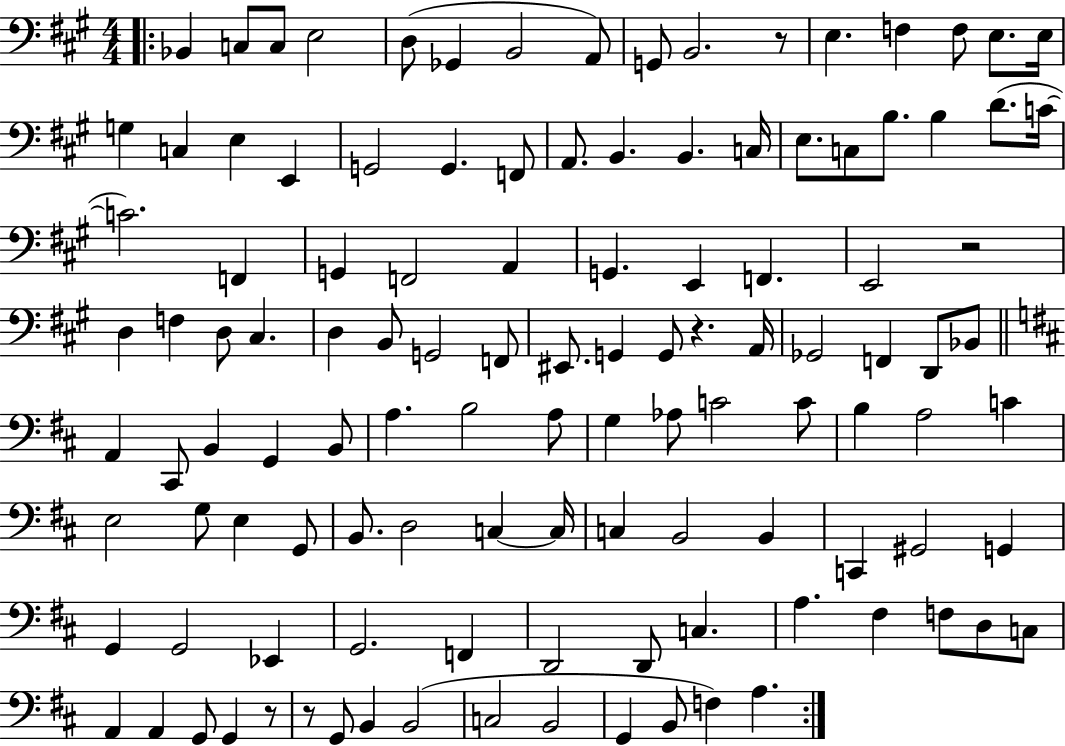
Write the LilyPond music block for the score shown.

{
  \clef bass
  \numericTimeSignature
  \time 4/4
  \key a \major
  \repeat volta 2 { \bar ".|:" bes,4 c8 c8 e2 | d8( ges,4 b,2 a,8) | g,8 b,2. r8 | e4. f4 f8 e8. e16 | \break g4 c4 e4 e,4 | g,2 g,4. f,8 | a,8. b,4. b,4. c16 | e8. c8 b8. b4 d'8.( c'16~ | \break c'2.) f,4 | g,4 f,2 a,4 | g,4. e,4 f,4. | e,2 r2 | \break d4 f4 d8 cis4. | d4 b,8 g,2 f,8 | eis,8. g,4 g,8 r4. a,16 | ges,2 f,4 d,8 bes,8 | \break \bar "||" \break \key d \major a,4 cis,8 b,4 g,4 b,8 | a4. b2 a8 | g4 aes8 c'2 c'8 | b4 a2 c'4 | \break e2 g8 e4 g,8 | b,8. d2 c4~ c16 | c4 b,2 b,4 | c,4 gis,2 g,4 | \break g,4 g,2 ees,4 | g,2. f,4 | d,2 d,8 c4. | a4. fis4 f8 d8 c8 | \break a,4 a,4 g,8 g,4 r8 | r8 g,8 b,4 b,2( | c2 b,2 | g,4 b,8 f4) a4. | \break }
}